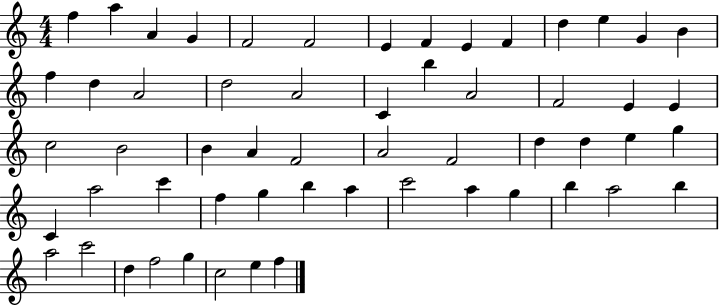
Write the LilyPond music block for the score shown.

{
  \clef treble
  \numericTimeSignature
  \time 4/4
  \key c \major
  f''4 a''4 a'4 g'4 | f'2 f'2 | e'4 f'4 e'4 f'4 | d''4 e''4 g'4 b'4 | \break f''4 d''4 a'2 | d''2 a'2 | c'4 b''4 a'2 | f'2 e'4 e'4 | \break c''2 b'2 | b'4 a'4 f'2 | a'2 f'2 | d''4 d''4 e''4 g''4 | \break c'4 a''2 c'''4 | f''4 g''4 b''4 a''4 | c'''2 a''4 g''4 | b''4 a''2 b''4 | \break a''2 c'''2 | d''4 f''2 g''4 | c''2 e''4 f''4 | \bar "|."
}